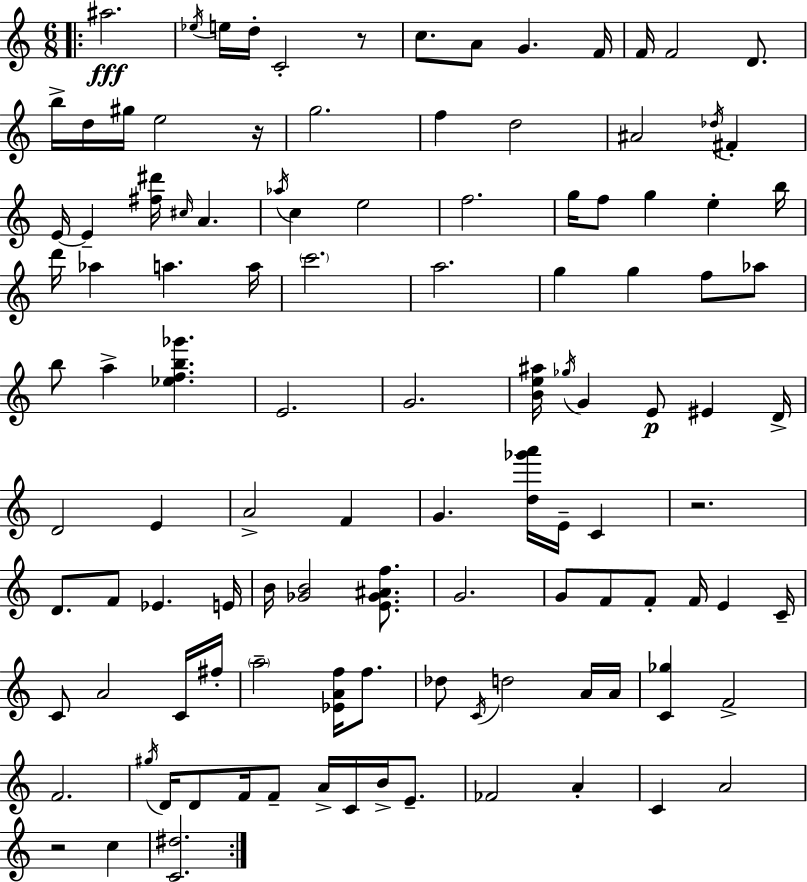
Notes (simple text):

A#5/h. {Eb5/s} E5/s D5/s C4/h R/e C5/e. A4/e G4/q. F4/s F4/s F4/h D4/e. B5/s D5/s G#5/s E5/h R/s G5/h. F5/q D5/h A#4/h {Db5/s} F#4/q E4/s E4/q [F#5,D#6]/s {C#5/s} A4/q. {Ab5/s} C5/q E5/h F5/h. G5/s F5/e G5/q E5/q B5/s D6/s Ab5/q A5/q. A5/s C6/h. A5/h. G5/q G5/q F5/e Ab5/e B5/e A5/q [Eb5,F5,B5,Gb6]/q. E4/h. G4/h. [B4,E5,A#5]/s {Gb5/s} G4/q E4/e E#4/q D4/s D4/h E4/q A4/h F4/q G4/q. [D5,Gb6,A6]/s E4/s C4/q R/h. D4/e. F4/e Eb4/q. E4/s B4/s [Gb4,B4]/h [E4,Gb4,A#4,F5]/e. G4/h. G4/e F4/e F4/e F4/s E4/q C4/s C4/e A4/h C4/s F#5/s A5/h [Eb4,A4,F5]/s F5/e. Db5/e {C4/s} D5/h A4/s A4/s [C4,Gb5]/q F4/h F4/h. {G#5/s} D4/s D4/e F4/s F4/e A4/s C4/s B4/s E4/e. Fb4/h A4/q C4/q A4/h R/h C5/q [C4,D#5]/h.